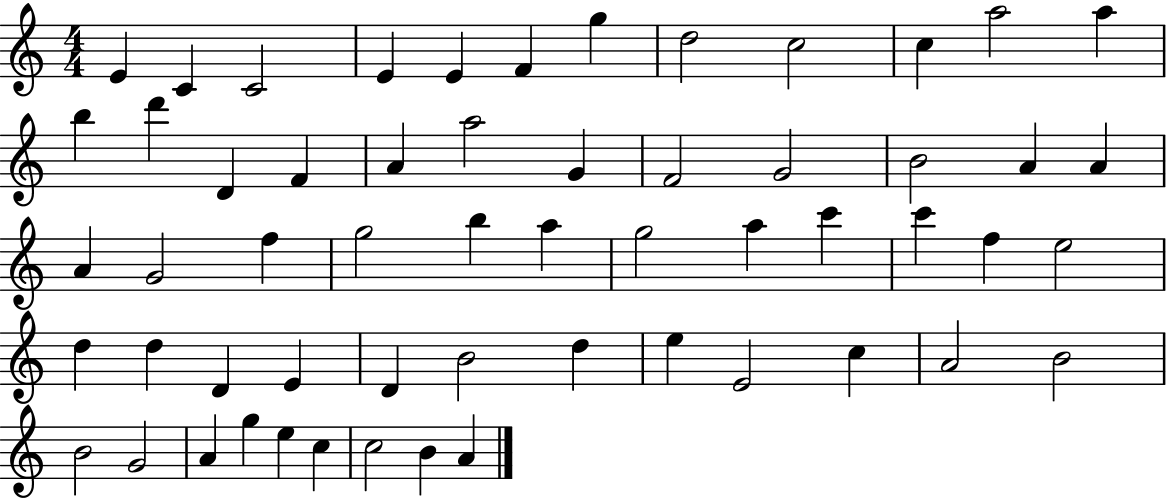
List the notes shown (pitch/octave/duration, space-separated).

E4/q C4/q C4/h E4/q E4/q F4/q G5/q D5/h C5/h C5/q A5/h A5/q B5/q D6/q D4/q F4/q A4/q A5/h G4/q F4/h G4/h B4/h A4/q A4/q A4/q G4/h F5/q G5/h B5/q A5/q G5/h A5/q C6/q C6/q F5/q E5/h D5/q D5/q D4/q E4/q D4/q B4/h D5/q E5/q E4/h C5/q A4/h B4/h B4/h G4/h A4/q G5/q E5/q C5/q C5/h B4/q A4/q